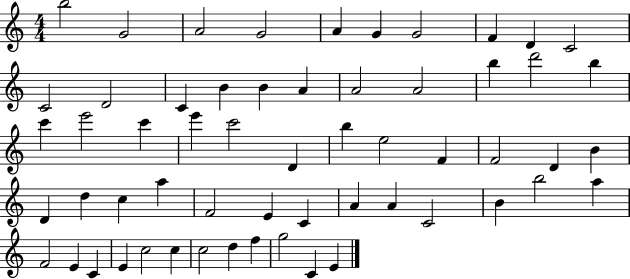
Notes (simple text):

B5/h G4/h A4/h G4/h A4/q G4/q G4/h F4/q D4/q C4/h C4/h D4/h C4/q B4/q B4/q A4/q A4/h A4/h B5/q D6/h B5/q C6/q E6/h C6/q E6/q C6/h D4/q B5/q E5/h F4/q F4/h D4/q B4/q D4/q D5/q C5/q A5/q F4/h E4/q C4/q A4/q A4/q C4/h B4/q B5/h A5/q F4/h E4/q C4/q E4/q C5/h C5/q C5/h D5/q F5/q G5/h C4/q E4/q